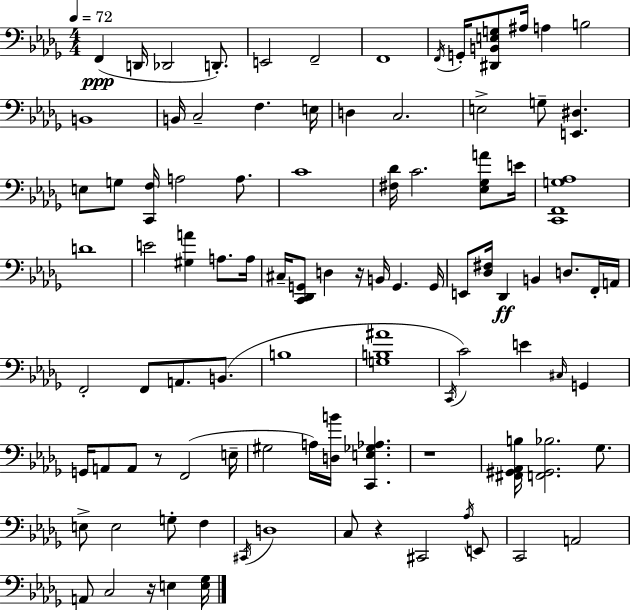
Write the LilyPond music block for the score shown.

{
  \clef bass
  \numericTimeSignature
  \time 4/4
  \key bes \minor
  \tempo 4 = 72
  f,4(\ppp d,16 des,2 d,8.-.) | e,2 f,2-- | f,1 | \acciaccatura { f,16 } g,16-. <dis, b, e g>8 ais16 a4 b2 | \break b,1 | b,16 c2-- f4. e16 | d4 c2. | e2-> g8-- <e, dis>4. | \break e8 g8 <c, f>16 a2 a8. | c'1 | <fis des'>16 c'2. <ees ges a'>8 e'16 | <c, f, g aes>1 | \break d'1 | e'2 <gis a'>4 a8. a16 | cis16-- <c, des, g,>8 d4 r16 b,16 g,4. g,16 | e,8 <des fis>16 des,4\ff b,4 d8. f,16-. a,16 | \break f,2-. f,8 a,8. b,8.( | b1 | <g b ais'>1 | \acciaccatura { c,16 }) c'2 e'4 \grace { cis16 } g,4 | \break g,16 a,8 a,8 r8 f,2( e16-- | gis2 a16) <d b'>16 <c, e ges aes>4. | r1 | <fis, gis, aes, b>16 <f, gis, bes>2. ges8. | \break e8-> e2 g8-. f4 | \acciaccatura { cis,16 } d1 | c8 r4 cis,2 \acciaccatura { aes16 } e,8 | c,2 a,2 | \break a,8 c2 r16 e4 <e ges>16 | \bar "|."
}